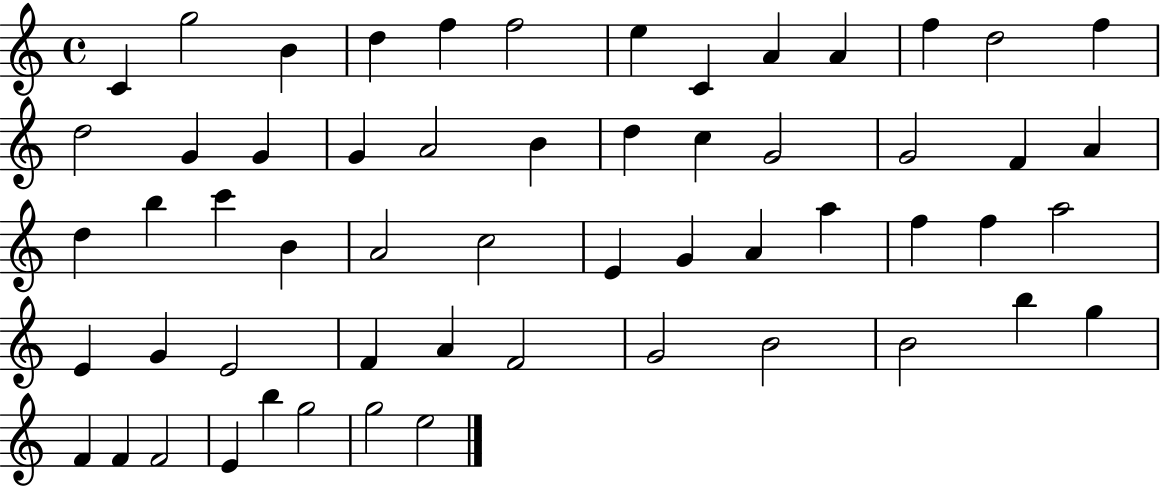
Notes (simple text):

C4/q G5/h B4/q D5/q F5/q F5/h E5/q C4/q A4/q A4/q F5/q D5/h F5/q D5/h G4/q G4/q G4/q A4/h B4/q D5/q C5/q G4/h G4/h F4/q A4/q D5/q B5/q C6/q B4/q A4/h C5/h E4/q G4/q A4/q A5/q F5/q F5/q A5/h E4/q G4/q E4/h F4/q A4/q F4/h G4/h B4/h B4/h B5/q G5/q F4/q F4/q F4/h E4/q B5/q G5/h G5/h E5/h